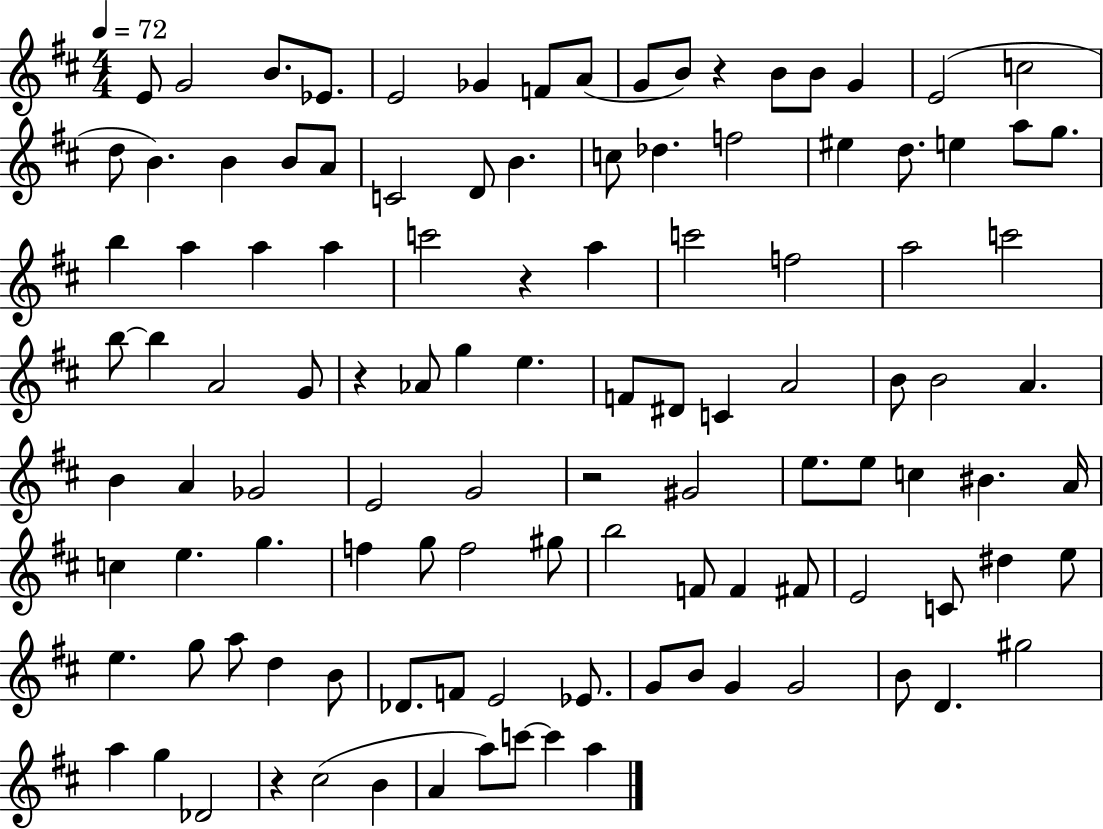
X:1
T:
M:4/4
L:1/8
Q:1/4=72
K:D
E G4 B3/2 _E3/2 | E4 _G2 =F (A | G B) z2 B B G2 | (E4 =c4 |
d B3) B2 B A | =C4 D B3 | =c _d3 =f4 | ^e2 d3/2 =e2 a g3/2 |
b2 a2 a2 a2 | =c'4 z2 a2 | =c'4 =f4 | a4 =c'4 |
b- b2 A4 G | z2 _A g2 e3 | =F ^D =C2 A4 | B B4 A3 |
B2 A2 _G4 | E4 G4 | z4 ^G4 | e3/2 e =c2 ^B3 A/2 |
=c2 e3 g3 | =f2 g =f4 ^g | b4 =F =F2 ^F | E4 =C ^d2 e |
e3 g a d2 B | _D3/2 =F E4 _E3/2 | G B G2 G4 | B D3 ^g4 |
a2 g2 _D4 | z2 (c4 B2 | A2 a) =c'- =c'2 a2 |]